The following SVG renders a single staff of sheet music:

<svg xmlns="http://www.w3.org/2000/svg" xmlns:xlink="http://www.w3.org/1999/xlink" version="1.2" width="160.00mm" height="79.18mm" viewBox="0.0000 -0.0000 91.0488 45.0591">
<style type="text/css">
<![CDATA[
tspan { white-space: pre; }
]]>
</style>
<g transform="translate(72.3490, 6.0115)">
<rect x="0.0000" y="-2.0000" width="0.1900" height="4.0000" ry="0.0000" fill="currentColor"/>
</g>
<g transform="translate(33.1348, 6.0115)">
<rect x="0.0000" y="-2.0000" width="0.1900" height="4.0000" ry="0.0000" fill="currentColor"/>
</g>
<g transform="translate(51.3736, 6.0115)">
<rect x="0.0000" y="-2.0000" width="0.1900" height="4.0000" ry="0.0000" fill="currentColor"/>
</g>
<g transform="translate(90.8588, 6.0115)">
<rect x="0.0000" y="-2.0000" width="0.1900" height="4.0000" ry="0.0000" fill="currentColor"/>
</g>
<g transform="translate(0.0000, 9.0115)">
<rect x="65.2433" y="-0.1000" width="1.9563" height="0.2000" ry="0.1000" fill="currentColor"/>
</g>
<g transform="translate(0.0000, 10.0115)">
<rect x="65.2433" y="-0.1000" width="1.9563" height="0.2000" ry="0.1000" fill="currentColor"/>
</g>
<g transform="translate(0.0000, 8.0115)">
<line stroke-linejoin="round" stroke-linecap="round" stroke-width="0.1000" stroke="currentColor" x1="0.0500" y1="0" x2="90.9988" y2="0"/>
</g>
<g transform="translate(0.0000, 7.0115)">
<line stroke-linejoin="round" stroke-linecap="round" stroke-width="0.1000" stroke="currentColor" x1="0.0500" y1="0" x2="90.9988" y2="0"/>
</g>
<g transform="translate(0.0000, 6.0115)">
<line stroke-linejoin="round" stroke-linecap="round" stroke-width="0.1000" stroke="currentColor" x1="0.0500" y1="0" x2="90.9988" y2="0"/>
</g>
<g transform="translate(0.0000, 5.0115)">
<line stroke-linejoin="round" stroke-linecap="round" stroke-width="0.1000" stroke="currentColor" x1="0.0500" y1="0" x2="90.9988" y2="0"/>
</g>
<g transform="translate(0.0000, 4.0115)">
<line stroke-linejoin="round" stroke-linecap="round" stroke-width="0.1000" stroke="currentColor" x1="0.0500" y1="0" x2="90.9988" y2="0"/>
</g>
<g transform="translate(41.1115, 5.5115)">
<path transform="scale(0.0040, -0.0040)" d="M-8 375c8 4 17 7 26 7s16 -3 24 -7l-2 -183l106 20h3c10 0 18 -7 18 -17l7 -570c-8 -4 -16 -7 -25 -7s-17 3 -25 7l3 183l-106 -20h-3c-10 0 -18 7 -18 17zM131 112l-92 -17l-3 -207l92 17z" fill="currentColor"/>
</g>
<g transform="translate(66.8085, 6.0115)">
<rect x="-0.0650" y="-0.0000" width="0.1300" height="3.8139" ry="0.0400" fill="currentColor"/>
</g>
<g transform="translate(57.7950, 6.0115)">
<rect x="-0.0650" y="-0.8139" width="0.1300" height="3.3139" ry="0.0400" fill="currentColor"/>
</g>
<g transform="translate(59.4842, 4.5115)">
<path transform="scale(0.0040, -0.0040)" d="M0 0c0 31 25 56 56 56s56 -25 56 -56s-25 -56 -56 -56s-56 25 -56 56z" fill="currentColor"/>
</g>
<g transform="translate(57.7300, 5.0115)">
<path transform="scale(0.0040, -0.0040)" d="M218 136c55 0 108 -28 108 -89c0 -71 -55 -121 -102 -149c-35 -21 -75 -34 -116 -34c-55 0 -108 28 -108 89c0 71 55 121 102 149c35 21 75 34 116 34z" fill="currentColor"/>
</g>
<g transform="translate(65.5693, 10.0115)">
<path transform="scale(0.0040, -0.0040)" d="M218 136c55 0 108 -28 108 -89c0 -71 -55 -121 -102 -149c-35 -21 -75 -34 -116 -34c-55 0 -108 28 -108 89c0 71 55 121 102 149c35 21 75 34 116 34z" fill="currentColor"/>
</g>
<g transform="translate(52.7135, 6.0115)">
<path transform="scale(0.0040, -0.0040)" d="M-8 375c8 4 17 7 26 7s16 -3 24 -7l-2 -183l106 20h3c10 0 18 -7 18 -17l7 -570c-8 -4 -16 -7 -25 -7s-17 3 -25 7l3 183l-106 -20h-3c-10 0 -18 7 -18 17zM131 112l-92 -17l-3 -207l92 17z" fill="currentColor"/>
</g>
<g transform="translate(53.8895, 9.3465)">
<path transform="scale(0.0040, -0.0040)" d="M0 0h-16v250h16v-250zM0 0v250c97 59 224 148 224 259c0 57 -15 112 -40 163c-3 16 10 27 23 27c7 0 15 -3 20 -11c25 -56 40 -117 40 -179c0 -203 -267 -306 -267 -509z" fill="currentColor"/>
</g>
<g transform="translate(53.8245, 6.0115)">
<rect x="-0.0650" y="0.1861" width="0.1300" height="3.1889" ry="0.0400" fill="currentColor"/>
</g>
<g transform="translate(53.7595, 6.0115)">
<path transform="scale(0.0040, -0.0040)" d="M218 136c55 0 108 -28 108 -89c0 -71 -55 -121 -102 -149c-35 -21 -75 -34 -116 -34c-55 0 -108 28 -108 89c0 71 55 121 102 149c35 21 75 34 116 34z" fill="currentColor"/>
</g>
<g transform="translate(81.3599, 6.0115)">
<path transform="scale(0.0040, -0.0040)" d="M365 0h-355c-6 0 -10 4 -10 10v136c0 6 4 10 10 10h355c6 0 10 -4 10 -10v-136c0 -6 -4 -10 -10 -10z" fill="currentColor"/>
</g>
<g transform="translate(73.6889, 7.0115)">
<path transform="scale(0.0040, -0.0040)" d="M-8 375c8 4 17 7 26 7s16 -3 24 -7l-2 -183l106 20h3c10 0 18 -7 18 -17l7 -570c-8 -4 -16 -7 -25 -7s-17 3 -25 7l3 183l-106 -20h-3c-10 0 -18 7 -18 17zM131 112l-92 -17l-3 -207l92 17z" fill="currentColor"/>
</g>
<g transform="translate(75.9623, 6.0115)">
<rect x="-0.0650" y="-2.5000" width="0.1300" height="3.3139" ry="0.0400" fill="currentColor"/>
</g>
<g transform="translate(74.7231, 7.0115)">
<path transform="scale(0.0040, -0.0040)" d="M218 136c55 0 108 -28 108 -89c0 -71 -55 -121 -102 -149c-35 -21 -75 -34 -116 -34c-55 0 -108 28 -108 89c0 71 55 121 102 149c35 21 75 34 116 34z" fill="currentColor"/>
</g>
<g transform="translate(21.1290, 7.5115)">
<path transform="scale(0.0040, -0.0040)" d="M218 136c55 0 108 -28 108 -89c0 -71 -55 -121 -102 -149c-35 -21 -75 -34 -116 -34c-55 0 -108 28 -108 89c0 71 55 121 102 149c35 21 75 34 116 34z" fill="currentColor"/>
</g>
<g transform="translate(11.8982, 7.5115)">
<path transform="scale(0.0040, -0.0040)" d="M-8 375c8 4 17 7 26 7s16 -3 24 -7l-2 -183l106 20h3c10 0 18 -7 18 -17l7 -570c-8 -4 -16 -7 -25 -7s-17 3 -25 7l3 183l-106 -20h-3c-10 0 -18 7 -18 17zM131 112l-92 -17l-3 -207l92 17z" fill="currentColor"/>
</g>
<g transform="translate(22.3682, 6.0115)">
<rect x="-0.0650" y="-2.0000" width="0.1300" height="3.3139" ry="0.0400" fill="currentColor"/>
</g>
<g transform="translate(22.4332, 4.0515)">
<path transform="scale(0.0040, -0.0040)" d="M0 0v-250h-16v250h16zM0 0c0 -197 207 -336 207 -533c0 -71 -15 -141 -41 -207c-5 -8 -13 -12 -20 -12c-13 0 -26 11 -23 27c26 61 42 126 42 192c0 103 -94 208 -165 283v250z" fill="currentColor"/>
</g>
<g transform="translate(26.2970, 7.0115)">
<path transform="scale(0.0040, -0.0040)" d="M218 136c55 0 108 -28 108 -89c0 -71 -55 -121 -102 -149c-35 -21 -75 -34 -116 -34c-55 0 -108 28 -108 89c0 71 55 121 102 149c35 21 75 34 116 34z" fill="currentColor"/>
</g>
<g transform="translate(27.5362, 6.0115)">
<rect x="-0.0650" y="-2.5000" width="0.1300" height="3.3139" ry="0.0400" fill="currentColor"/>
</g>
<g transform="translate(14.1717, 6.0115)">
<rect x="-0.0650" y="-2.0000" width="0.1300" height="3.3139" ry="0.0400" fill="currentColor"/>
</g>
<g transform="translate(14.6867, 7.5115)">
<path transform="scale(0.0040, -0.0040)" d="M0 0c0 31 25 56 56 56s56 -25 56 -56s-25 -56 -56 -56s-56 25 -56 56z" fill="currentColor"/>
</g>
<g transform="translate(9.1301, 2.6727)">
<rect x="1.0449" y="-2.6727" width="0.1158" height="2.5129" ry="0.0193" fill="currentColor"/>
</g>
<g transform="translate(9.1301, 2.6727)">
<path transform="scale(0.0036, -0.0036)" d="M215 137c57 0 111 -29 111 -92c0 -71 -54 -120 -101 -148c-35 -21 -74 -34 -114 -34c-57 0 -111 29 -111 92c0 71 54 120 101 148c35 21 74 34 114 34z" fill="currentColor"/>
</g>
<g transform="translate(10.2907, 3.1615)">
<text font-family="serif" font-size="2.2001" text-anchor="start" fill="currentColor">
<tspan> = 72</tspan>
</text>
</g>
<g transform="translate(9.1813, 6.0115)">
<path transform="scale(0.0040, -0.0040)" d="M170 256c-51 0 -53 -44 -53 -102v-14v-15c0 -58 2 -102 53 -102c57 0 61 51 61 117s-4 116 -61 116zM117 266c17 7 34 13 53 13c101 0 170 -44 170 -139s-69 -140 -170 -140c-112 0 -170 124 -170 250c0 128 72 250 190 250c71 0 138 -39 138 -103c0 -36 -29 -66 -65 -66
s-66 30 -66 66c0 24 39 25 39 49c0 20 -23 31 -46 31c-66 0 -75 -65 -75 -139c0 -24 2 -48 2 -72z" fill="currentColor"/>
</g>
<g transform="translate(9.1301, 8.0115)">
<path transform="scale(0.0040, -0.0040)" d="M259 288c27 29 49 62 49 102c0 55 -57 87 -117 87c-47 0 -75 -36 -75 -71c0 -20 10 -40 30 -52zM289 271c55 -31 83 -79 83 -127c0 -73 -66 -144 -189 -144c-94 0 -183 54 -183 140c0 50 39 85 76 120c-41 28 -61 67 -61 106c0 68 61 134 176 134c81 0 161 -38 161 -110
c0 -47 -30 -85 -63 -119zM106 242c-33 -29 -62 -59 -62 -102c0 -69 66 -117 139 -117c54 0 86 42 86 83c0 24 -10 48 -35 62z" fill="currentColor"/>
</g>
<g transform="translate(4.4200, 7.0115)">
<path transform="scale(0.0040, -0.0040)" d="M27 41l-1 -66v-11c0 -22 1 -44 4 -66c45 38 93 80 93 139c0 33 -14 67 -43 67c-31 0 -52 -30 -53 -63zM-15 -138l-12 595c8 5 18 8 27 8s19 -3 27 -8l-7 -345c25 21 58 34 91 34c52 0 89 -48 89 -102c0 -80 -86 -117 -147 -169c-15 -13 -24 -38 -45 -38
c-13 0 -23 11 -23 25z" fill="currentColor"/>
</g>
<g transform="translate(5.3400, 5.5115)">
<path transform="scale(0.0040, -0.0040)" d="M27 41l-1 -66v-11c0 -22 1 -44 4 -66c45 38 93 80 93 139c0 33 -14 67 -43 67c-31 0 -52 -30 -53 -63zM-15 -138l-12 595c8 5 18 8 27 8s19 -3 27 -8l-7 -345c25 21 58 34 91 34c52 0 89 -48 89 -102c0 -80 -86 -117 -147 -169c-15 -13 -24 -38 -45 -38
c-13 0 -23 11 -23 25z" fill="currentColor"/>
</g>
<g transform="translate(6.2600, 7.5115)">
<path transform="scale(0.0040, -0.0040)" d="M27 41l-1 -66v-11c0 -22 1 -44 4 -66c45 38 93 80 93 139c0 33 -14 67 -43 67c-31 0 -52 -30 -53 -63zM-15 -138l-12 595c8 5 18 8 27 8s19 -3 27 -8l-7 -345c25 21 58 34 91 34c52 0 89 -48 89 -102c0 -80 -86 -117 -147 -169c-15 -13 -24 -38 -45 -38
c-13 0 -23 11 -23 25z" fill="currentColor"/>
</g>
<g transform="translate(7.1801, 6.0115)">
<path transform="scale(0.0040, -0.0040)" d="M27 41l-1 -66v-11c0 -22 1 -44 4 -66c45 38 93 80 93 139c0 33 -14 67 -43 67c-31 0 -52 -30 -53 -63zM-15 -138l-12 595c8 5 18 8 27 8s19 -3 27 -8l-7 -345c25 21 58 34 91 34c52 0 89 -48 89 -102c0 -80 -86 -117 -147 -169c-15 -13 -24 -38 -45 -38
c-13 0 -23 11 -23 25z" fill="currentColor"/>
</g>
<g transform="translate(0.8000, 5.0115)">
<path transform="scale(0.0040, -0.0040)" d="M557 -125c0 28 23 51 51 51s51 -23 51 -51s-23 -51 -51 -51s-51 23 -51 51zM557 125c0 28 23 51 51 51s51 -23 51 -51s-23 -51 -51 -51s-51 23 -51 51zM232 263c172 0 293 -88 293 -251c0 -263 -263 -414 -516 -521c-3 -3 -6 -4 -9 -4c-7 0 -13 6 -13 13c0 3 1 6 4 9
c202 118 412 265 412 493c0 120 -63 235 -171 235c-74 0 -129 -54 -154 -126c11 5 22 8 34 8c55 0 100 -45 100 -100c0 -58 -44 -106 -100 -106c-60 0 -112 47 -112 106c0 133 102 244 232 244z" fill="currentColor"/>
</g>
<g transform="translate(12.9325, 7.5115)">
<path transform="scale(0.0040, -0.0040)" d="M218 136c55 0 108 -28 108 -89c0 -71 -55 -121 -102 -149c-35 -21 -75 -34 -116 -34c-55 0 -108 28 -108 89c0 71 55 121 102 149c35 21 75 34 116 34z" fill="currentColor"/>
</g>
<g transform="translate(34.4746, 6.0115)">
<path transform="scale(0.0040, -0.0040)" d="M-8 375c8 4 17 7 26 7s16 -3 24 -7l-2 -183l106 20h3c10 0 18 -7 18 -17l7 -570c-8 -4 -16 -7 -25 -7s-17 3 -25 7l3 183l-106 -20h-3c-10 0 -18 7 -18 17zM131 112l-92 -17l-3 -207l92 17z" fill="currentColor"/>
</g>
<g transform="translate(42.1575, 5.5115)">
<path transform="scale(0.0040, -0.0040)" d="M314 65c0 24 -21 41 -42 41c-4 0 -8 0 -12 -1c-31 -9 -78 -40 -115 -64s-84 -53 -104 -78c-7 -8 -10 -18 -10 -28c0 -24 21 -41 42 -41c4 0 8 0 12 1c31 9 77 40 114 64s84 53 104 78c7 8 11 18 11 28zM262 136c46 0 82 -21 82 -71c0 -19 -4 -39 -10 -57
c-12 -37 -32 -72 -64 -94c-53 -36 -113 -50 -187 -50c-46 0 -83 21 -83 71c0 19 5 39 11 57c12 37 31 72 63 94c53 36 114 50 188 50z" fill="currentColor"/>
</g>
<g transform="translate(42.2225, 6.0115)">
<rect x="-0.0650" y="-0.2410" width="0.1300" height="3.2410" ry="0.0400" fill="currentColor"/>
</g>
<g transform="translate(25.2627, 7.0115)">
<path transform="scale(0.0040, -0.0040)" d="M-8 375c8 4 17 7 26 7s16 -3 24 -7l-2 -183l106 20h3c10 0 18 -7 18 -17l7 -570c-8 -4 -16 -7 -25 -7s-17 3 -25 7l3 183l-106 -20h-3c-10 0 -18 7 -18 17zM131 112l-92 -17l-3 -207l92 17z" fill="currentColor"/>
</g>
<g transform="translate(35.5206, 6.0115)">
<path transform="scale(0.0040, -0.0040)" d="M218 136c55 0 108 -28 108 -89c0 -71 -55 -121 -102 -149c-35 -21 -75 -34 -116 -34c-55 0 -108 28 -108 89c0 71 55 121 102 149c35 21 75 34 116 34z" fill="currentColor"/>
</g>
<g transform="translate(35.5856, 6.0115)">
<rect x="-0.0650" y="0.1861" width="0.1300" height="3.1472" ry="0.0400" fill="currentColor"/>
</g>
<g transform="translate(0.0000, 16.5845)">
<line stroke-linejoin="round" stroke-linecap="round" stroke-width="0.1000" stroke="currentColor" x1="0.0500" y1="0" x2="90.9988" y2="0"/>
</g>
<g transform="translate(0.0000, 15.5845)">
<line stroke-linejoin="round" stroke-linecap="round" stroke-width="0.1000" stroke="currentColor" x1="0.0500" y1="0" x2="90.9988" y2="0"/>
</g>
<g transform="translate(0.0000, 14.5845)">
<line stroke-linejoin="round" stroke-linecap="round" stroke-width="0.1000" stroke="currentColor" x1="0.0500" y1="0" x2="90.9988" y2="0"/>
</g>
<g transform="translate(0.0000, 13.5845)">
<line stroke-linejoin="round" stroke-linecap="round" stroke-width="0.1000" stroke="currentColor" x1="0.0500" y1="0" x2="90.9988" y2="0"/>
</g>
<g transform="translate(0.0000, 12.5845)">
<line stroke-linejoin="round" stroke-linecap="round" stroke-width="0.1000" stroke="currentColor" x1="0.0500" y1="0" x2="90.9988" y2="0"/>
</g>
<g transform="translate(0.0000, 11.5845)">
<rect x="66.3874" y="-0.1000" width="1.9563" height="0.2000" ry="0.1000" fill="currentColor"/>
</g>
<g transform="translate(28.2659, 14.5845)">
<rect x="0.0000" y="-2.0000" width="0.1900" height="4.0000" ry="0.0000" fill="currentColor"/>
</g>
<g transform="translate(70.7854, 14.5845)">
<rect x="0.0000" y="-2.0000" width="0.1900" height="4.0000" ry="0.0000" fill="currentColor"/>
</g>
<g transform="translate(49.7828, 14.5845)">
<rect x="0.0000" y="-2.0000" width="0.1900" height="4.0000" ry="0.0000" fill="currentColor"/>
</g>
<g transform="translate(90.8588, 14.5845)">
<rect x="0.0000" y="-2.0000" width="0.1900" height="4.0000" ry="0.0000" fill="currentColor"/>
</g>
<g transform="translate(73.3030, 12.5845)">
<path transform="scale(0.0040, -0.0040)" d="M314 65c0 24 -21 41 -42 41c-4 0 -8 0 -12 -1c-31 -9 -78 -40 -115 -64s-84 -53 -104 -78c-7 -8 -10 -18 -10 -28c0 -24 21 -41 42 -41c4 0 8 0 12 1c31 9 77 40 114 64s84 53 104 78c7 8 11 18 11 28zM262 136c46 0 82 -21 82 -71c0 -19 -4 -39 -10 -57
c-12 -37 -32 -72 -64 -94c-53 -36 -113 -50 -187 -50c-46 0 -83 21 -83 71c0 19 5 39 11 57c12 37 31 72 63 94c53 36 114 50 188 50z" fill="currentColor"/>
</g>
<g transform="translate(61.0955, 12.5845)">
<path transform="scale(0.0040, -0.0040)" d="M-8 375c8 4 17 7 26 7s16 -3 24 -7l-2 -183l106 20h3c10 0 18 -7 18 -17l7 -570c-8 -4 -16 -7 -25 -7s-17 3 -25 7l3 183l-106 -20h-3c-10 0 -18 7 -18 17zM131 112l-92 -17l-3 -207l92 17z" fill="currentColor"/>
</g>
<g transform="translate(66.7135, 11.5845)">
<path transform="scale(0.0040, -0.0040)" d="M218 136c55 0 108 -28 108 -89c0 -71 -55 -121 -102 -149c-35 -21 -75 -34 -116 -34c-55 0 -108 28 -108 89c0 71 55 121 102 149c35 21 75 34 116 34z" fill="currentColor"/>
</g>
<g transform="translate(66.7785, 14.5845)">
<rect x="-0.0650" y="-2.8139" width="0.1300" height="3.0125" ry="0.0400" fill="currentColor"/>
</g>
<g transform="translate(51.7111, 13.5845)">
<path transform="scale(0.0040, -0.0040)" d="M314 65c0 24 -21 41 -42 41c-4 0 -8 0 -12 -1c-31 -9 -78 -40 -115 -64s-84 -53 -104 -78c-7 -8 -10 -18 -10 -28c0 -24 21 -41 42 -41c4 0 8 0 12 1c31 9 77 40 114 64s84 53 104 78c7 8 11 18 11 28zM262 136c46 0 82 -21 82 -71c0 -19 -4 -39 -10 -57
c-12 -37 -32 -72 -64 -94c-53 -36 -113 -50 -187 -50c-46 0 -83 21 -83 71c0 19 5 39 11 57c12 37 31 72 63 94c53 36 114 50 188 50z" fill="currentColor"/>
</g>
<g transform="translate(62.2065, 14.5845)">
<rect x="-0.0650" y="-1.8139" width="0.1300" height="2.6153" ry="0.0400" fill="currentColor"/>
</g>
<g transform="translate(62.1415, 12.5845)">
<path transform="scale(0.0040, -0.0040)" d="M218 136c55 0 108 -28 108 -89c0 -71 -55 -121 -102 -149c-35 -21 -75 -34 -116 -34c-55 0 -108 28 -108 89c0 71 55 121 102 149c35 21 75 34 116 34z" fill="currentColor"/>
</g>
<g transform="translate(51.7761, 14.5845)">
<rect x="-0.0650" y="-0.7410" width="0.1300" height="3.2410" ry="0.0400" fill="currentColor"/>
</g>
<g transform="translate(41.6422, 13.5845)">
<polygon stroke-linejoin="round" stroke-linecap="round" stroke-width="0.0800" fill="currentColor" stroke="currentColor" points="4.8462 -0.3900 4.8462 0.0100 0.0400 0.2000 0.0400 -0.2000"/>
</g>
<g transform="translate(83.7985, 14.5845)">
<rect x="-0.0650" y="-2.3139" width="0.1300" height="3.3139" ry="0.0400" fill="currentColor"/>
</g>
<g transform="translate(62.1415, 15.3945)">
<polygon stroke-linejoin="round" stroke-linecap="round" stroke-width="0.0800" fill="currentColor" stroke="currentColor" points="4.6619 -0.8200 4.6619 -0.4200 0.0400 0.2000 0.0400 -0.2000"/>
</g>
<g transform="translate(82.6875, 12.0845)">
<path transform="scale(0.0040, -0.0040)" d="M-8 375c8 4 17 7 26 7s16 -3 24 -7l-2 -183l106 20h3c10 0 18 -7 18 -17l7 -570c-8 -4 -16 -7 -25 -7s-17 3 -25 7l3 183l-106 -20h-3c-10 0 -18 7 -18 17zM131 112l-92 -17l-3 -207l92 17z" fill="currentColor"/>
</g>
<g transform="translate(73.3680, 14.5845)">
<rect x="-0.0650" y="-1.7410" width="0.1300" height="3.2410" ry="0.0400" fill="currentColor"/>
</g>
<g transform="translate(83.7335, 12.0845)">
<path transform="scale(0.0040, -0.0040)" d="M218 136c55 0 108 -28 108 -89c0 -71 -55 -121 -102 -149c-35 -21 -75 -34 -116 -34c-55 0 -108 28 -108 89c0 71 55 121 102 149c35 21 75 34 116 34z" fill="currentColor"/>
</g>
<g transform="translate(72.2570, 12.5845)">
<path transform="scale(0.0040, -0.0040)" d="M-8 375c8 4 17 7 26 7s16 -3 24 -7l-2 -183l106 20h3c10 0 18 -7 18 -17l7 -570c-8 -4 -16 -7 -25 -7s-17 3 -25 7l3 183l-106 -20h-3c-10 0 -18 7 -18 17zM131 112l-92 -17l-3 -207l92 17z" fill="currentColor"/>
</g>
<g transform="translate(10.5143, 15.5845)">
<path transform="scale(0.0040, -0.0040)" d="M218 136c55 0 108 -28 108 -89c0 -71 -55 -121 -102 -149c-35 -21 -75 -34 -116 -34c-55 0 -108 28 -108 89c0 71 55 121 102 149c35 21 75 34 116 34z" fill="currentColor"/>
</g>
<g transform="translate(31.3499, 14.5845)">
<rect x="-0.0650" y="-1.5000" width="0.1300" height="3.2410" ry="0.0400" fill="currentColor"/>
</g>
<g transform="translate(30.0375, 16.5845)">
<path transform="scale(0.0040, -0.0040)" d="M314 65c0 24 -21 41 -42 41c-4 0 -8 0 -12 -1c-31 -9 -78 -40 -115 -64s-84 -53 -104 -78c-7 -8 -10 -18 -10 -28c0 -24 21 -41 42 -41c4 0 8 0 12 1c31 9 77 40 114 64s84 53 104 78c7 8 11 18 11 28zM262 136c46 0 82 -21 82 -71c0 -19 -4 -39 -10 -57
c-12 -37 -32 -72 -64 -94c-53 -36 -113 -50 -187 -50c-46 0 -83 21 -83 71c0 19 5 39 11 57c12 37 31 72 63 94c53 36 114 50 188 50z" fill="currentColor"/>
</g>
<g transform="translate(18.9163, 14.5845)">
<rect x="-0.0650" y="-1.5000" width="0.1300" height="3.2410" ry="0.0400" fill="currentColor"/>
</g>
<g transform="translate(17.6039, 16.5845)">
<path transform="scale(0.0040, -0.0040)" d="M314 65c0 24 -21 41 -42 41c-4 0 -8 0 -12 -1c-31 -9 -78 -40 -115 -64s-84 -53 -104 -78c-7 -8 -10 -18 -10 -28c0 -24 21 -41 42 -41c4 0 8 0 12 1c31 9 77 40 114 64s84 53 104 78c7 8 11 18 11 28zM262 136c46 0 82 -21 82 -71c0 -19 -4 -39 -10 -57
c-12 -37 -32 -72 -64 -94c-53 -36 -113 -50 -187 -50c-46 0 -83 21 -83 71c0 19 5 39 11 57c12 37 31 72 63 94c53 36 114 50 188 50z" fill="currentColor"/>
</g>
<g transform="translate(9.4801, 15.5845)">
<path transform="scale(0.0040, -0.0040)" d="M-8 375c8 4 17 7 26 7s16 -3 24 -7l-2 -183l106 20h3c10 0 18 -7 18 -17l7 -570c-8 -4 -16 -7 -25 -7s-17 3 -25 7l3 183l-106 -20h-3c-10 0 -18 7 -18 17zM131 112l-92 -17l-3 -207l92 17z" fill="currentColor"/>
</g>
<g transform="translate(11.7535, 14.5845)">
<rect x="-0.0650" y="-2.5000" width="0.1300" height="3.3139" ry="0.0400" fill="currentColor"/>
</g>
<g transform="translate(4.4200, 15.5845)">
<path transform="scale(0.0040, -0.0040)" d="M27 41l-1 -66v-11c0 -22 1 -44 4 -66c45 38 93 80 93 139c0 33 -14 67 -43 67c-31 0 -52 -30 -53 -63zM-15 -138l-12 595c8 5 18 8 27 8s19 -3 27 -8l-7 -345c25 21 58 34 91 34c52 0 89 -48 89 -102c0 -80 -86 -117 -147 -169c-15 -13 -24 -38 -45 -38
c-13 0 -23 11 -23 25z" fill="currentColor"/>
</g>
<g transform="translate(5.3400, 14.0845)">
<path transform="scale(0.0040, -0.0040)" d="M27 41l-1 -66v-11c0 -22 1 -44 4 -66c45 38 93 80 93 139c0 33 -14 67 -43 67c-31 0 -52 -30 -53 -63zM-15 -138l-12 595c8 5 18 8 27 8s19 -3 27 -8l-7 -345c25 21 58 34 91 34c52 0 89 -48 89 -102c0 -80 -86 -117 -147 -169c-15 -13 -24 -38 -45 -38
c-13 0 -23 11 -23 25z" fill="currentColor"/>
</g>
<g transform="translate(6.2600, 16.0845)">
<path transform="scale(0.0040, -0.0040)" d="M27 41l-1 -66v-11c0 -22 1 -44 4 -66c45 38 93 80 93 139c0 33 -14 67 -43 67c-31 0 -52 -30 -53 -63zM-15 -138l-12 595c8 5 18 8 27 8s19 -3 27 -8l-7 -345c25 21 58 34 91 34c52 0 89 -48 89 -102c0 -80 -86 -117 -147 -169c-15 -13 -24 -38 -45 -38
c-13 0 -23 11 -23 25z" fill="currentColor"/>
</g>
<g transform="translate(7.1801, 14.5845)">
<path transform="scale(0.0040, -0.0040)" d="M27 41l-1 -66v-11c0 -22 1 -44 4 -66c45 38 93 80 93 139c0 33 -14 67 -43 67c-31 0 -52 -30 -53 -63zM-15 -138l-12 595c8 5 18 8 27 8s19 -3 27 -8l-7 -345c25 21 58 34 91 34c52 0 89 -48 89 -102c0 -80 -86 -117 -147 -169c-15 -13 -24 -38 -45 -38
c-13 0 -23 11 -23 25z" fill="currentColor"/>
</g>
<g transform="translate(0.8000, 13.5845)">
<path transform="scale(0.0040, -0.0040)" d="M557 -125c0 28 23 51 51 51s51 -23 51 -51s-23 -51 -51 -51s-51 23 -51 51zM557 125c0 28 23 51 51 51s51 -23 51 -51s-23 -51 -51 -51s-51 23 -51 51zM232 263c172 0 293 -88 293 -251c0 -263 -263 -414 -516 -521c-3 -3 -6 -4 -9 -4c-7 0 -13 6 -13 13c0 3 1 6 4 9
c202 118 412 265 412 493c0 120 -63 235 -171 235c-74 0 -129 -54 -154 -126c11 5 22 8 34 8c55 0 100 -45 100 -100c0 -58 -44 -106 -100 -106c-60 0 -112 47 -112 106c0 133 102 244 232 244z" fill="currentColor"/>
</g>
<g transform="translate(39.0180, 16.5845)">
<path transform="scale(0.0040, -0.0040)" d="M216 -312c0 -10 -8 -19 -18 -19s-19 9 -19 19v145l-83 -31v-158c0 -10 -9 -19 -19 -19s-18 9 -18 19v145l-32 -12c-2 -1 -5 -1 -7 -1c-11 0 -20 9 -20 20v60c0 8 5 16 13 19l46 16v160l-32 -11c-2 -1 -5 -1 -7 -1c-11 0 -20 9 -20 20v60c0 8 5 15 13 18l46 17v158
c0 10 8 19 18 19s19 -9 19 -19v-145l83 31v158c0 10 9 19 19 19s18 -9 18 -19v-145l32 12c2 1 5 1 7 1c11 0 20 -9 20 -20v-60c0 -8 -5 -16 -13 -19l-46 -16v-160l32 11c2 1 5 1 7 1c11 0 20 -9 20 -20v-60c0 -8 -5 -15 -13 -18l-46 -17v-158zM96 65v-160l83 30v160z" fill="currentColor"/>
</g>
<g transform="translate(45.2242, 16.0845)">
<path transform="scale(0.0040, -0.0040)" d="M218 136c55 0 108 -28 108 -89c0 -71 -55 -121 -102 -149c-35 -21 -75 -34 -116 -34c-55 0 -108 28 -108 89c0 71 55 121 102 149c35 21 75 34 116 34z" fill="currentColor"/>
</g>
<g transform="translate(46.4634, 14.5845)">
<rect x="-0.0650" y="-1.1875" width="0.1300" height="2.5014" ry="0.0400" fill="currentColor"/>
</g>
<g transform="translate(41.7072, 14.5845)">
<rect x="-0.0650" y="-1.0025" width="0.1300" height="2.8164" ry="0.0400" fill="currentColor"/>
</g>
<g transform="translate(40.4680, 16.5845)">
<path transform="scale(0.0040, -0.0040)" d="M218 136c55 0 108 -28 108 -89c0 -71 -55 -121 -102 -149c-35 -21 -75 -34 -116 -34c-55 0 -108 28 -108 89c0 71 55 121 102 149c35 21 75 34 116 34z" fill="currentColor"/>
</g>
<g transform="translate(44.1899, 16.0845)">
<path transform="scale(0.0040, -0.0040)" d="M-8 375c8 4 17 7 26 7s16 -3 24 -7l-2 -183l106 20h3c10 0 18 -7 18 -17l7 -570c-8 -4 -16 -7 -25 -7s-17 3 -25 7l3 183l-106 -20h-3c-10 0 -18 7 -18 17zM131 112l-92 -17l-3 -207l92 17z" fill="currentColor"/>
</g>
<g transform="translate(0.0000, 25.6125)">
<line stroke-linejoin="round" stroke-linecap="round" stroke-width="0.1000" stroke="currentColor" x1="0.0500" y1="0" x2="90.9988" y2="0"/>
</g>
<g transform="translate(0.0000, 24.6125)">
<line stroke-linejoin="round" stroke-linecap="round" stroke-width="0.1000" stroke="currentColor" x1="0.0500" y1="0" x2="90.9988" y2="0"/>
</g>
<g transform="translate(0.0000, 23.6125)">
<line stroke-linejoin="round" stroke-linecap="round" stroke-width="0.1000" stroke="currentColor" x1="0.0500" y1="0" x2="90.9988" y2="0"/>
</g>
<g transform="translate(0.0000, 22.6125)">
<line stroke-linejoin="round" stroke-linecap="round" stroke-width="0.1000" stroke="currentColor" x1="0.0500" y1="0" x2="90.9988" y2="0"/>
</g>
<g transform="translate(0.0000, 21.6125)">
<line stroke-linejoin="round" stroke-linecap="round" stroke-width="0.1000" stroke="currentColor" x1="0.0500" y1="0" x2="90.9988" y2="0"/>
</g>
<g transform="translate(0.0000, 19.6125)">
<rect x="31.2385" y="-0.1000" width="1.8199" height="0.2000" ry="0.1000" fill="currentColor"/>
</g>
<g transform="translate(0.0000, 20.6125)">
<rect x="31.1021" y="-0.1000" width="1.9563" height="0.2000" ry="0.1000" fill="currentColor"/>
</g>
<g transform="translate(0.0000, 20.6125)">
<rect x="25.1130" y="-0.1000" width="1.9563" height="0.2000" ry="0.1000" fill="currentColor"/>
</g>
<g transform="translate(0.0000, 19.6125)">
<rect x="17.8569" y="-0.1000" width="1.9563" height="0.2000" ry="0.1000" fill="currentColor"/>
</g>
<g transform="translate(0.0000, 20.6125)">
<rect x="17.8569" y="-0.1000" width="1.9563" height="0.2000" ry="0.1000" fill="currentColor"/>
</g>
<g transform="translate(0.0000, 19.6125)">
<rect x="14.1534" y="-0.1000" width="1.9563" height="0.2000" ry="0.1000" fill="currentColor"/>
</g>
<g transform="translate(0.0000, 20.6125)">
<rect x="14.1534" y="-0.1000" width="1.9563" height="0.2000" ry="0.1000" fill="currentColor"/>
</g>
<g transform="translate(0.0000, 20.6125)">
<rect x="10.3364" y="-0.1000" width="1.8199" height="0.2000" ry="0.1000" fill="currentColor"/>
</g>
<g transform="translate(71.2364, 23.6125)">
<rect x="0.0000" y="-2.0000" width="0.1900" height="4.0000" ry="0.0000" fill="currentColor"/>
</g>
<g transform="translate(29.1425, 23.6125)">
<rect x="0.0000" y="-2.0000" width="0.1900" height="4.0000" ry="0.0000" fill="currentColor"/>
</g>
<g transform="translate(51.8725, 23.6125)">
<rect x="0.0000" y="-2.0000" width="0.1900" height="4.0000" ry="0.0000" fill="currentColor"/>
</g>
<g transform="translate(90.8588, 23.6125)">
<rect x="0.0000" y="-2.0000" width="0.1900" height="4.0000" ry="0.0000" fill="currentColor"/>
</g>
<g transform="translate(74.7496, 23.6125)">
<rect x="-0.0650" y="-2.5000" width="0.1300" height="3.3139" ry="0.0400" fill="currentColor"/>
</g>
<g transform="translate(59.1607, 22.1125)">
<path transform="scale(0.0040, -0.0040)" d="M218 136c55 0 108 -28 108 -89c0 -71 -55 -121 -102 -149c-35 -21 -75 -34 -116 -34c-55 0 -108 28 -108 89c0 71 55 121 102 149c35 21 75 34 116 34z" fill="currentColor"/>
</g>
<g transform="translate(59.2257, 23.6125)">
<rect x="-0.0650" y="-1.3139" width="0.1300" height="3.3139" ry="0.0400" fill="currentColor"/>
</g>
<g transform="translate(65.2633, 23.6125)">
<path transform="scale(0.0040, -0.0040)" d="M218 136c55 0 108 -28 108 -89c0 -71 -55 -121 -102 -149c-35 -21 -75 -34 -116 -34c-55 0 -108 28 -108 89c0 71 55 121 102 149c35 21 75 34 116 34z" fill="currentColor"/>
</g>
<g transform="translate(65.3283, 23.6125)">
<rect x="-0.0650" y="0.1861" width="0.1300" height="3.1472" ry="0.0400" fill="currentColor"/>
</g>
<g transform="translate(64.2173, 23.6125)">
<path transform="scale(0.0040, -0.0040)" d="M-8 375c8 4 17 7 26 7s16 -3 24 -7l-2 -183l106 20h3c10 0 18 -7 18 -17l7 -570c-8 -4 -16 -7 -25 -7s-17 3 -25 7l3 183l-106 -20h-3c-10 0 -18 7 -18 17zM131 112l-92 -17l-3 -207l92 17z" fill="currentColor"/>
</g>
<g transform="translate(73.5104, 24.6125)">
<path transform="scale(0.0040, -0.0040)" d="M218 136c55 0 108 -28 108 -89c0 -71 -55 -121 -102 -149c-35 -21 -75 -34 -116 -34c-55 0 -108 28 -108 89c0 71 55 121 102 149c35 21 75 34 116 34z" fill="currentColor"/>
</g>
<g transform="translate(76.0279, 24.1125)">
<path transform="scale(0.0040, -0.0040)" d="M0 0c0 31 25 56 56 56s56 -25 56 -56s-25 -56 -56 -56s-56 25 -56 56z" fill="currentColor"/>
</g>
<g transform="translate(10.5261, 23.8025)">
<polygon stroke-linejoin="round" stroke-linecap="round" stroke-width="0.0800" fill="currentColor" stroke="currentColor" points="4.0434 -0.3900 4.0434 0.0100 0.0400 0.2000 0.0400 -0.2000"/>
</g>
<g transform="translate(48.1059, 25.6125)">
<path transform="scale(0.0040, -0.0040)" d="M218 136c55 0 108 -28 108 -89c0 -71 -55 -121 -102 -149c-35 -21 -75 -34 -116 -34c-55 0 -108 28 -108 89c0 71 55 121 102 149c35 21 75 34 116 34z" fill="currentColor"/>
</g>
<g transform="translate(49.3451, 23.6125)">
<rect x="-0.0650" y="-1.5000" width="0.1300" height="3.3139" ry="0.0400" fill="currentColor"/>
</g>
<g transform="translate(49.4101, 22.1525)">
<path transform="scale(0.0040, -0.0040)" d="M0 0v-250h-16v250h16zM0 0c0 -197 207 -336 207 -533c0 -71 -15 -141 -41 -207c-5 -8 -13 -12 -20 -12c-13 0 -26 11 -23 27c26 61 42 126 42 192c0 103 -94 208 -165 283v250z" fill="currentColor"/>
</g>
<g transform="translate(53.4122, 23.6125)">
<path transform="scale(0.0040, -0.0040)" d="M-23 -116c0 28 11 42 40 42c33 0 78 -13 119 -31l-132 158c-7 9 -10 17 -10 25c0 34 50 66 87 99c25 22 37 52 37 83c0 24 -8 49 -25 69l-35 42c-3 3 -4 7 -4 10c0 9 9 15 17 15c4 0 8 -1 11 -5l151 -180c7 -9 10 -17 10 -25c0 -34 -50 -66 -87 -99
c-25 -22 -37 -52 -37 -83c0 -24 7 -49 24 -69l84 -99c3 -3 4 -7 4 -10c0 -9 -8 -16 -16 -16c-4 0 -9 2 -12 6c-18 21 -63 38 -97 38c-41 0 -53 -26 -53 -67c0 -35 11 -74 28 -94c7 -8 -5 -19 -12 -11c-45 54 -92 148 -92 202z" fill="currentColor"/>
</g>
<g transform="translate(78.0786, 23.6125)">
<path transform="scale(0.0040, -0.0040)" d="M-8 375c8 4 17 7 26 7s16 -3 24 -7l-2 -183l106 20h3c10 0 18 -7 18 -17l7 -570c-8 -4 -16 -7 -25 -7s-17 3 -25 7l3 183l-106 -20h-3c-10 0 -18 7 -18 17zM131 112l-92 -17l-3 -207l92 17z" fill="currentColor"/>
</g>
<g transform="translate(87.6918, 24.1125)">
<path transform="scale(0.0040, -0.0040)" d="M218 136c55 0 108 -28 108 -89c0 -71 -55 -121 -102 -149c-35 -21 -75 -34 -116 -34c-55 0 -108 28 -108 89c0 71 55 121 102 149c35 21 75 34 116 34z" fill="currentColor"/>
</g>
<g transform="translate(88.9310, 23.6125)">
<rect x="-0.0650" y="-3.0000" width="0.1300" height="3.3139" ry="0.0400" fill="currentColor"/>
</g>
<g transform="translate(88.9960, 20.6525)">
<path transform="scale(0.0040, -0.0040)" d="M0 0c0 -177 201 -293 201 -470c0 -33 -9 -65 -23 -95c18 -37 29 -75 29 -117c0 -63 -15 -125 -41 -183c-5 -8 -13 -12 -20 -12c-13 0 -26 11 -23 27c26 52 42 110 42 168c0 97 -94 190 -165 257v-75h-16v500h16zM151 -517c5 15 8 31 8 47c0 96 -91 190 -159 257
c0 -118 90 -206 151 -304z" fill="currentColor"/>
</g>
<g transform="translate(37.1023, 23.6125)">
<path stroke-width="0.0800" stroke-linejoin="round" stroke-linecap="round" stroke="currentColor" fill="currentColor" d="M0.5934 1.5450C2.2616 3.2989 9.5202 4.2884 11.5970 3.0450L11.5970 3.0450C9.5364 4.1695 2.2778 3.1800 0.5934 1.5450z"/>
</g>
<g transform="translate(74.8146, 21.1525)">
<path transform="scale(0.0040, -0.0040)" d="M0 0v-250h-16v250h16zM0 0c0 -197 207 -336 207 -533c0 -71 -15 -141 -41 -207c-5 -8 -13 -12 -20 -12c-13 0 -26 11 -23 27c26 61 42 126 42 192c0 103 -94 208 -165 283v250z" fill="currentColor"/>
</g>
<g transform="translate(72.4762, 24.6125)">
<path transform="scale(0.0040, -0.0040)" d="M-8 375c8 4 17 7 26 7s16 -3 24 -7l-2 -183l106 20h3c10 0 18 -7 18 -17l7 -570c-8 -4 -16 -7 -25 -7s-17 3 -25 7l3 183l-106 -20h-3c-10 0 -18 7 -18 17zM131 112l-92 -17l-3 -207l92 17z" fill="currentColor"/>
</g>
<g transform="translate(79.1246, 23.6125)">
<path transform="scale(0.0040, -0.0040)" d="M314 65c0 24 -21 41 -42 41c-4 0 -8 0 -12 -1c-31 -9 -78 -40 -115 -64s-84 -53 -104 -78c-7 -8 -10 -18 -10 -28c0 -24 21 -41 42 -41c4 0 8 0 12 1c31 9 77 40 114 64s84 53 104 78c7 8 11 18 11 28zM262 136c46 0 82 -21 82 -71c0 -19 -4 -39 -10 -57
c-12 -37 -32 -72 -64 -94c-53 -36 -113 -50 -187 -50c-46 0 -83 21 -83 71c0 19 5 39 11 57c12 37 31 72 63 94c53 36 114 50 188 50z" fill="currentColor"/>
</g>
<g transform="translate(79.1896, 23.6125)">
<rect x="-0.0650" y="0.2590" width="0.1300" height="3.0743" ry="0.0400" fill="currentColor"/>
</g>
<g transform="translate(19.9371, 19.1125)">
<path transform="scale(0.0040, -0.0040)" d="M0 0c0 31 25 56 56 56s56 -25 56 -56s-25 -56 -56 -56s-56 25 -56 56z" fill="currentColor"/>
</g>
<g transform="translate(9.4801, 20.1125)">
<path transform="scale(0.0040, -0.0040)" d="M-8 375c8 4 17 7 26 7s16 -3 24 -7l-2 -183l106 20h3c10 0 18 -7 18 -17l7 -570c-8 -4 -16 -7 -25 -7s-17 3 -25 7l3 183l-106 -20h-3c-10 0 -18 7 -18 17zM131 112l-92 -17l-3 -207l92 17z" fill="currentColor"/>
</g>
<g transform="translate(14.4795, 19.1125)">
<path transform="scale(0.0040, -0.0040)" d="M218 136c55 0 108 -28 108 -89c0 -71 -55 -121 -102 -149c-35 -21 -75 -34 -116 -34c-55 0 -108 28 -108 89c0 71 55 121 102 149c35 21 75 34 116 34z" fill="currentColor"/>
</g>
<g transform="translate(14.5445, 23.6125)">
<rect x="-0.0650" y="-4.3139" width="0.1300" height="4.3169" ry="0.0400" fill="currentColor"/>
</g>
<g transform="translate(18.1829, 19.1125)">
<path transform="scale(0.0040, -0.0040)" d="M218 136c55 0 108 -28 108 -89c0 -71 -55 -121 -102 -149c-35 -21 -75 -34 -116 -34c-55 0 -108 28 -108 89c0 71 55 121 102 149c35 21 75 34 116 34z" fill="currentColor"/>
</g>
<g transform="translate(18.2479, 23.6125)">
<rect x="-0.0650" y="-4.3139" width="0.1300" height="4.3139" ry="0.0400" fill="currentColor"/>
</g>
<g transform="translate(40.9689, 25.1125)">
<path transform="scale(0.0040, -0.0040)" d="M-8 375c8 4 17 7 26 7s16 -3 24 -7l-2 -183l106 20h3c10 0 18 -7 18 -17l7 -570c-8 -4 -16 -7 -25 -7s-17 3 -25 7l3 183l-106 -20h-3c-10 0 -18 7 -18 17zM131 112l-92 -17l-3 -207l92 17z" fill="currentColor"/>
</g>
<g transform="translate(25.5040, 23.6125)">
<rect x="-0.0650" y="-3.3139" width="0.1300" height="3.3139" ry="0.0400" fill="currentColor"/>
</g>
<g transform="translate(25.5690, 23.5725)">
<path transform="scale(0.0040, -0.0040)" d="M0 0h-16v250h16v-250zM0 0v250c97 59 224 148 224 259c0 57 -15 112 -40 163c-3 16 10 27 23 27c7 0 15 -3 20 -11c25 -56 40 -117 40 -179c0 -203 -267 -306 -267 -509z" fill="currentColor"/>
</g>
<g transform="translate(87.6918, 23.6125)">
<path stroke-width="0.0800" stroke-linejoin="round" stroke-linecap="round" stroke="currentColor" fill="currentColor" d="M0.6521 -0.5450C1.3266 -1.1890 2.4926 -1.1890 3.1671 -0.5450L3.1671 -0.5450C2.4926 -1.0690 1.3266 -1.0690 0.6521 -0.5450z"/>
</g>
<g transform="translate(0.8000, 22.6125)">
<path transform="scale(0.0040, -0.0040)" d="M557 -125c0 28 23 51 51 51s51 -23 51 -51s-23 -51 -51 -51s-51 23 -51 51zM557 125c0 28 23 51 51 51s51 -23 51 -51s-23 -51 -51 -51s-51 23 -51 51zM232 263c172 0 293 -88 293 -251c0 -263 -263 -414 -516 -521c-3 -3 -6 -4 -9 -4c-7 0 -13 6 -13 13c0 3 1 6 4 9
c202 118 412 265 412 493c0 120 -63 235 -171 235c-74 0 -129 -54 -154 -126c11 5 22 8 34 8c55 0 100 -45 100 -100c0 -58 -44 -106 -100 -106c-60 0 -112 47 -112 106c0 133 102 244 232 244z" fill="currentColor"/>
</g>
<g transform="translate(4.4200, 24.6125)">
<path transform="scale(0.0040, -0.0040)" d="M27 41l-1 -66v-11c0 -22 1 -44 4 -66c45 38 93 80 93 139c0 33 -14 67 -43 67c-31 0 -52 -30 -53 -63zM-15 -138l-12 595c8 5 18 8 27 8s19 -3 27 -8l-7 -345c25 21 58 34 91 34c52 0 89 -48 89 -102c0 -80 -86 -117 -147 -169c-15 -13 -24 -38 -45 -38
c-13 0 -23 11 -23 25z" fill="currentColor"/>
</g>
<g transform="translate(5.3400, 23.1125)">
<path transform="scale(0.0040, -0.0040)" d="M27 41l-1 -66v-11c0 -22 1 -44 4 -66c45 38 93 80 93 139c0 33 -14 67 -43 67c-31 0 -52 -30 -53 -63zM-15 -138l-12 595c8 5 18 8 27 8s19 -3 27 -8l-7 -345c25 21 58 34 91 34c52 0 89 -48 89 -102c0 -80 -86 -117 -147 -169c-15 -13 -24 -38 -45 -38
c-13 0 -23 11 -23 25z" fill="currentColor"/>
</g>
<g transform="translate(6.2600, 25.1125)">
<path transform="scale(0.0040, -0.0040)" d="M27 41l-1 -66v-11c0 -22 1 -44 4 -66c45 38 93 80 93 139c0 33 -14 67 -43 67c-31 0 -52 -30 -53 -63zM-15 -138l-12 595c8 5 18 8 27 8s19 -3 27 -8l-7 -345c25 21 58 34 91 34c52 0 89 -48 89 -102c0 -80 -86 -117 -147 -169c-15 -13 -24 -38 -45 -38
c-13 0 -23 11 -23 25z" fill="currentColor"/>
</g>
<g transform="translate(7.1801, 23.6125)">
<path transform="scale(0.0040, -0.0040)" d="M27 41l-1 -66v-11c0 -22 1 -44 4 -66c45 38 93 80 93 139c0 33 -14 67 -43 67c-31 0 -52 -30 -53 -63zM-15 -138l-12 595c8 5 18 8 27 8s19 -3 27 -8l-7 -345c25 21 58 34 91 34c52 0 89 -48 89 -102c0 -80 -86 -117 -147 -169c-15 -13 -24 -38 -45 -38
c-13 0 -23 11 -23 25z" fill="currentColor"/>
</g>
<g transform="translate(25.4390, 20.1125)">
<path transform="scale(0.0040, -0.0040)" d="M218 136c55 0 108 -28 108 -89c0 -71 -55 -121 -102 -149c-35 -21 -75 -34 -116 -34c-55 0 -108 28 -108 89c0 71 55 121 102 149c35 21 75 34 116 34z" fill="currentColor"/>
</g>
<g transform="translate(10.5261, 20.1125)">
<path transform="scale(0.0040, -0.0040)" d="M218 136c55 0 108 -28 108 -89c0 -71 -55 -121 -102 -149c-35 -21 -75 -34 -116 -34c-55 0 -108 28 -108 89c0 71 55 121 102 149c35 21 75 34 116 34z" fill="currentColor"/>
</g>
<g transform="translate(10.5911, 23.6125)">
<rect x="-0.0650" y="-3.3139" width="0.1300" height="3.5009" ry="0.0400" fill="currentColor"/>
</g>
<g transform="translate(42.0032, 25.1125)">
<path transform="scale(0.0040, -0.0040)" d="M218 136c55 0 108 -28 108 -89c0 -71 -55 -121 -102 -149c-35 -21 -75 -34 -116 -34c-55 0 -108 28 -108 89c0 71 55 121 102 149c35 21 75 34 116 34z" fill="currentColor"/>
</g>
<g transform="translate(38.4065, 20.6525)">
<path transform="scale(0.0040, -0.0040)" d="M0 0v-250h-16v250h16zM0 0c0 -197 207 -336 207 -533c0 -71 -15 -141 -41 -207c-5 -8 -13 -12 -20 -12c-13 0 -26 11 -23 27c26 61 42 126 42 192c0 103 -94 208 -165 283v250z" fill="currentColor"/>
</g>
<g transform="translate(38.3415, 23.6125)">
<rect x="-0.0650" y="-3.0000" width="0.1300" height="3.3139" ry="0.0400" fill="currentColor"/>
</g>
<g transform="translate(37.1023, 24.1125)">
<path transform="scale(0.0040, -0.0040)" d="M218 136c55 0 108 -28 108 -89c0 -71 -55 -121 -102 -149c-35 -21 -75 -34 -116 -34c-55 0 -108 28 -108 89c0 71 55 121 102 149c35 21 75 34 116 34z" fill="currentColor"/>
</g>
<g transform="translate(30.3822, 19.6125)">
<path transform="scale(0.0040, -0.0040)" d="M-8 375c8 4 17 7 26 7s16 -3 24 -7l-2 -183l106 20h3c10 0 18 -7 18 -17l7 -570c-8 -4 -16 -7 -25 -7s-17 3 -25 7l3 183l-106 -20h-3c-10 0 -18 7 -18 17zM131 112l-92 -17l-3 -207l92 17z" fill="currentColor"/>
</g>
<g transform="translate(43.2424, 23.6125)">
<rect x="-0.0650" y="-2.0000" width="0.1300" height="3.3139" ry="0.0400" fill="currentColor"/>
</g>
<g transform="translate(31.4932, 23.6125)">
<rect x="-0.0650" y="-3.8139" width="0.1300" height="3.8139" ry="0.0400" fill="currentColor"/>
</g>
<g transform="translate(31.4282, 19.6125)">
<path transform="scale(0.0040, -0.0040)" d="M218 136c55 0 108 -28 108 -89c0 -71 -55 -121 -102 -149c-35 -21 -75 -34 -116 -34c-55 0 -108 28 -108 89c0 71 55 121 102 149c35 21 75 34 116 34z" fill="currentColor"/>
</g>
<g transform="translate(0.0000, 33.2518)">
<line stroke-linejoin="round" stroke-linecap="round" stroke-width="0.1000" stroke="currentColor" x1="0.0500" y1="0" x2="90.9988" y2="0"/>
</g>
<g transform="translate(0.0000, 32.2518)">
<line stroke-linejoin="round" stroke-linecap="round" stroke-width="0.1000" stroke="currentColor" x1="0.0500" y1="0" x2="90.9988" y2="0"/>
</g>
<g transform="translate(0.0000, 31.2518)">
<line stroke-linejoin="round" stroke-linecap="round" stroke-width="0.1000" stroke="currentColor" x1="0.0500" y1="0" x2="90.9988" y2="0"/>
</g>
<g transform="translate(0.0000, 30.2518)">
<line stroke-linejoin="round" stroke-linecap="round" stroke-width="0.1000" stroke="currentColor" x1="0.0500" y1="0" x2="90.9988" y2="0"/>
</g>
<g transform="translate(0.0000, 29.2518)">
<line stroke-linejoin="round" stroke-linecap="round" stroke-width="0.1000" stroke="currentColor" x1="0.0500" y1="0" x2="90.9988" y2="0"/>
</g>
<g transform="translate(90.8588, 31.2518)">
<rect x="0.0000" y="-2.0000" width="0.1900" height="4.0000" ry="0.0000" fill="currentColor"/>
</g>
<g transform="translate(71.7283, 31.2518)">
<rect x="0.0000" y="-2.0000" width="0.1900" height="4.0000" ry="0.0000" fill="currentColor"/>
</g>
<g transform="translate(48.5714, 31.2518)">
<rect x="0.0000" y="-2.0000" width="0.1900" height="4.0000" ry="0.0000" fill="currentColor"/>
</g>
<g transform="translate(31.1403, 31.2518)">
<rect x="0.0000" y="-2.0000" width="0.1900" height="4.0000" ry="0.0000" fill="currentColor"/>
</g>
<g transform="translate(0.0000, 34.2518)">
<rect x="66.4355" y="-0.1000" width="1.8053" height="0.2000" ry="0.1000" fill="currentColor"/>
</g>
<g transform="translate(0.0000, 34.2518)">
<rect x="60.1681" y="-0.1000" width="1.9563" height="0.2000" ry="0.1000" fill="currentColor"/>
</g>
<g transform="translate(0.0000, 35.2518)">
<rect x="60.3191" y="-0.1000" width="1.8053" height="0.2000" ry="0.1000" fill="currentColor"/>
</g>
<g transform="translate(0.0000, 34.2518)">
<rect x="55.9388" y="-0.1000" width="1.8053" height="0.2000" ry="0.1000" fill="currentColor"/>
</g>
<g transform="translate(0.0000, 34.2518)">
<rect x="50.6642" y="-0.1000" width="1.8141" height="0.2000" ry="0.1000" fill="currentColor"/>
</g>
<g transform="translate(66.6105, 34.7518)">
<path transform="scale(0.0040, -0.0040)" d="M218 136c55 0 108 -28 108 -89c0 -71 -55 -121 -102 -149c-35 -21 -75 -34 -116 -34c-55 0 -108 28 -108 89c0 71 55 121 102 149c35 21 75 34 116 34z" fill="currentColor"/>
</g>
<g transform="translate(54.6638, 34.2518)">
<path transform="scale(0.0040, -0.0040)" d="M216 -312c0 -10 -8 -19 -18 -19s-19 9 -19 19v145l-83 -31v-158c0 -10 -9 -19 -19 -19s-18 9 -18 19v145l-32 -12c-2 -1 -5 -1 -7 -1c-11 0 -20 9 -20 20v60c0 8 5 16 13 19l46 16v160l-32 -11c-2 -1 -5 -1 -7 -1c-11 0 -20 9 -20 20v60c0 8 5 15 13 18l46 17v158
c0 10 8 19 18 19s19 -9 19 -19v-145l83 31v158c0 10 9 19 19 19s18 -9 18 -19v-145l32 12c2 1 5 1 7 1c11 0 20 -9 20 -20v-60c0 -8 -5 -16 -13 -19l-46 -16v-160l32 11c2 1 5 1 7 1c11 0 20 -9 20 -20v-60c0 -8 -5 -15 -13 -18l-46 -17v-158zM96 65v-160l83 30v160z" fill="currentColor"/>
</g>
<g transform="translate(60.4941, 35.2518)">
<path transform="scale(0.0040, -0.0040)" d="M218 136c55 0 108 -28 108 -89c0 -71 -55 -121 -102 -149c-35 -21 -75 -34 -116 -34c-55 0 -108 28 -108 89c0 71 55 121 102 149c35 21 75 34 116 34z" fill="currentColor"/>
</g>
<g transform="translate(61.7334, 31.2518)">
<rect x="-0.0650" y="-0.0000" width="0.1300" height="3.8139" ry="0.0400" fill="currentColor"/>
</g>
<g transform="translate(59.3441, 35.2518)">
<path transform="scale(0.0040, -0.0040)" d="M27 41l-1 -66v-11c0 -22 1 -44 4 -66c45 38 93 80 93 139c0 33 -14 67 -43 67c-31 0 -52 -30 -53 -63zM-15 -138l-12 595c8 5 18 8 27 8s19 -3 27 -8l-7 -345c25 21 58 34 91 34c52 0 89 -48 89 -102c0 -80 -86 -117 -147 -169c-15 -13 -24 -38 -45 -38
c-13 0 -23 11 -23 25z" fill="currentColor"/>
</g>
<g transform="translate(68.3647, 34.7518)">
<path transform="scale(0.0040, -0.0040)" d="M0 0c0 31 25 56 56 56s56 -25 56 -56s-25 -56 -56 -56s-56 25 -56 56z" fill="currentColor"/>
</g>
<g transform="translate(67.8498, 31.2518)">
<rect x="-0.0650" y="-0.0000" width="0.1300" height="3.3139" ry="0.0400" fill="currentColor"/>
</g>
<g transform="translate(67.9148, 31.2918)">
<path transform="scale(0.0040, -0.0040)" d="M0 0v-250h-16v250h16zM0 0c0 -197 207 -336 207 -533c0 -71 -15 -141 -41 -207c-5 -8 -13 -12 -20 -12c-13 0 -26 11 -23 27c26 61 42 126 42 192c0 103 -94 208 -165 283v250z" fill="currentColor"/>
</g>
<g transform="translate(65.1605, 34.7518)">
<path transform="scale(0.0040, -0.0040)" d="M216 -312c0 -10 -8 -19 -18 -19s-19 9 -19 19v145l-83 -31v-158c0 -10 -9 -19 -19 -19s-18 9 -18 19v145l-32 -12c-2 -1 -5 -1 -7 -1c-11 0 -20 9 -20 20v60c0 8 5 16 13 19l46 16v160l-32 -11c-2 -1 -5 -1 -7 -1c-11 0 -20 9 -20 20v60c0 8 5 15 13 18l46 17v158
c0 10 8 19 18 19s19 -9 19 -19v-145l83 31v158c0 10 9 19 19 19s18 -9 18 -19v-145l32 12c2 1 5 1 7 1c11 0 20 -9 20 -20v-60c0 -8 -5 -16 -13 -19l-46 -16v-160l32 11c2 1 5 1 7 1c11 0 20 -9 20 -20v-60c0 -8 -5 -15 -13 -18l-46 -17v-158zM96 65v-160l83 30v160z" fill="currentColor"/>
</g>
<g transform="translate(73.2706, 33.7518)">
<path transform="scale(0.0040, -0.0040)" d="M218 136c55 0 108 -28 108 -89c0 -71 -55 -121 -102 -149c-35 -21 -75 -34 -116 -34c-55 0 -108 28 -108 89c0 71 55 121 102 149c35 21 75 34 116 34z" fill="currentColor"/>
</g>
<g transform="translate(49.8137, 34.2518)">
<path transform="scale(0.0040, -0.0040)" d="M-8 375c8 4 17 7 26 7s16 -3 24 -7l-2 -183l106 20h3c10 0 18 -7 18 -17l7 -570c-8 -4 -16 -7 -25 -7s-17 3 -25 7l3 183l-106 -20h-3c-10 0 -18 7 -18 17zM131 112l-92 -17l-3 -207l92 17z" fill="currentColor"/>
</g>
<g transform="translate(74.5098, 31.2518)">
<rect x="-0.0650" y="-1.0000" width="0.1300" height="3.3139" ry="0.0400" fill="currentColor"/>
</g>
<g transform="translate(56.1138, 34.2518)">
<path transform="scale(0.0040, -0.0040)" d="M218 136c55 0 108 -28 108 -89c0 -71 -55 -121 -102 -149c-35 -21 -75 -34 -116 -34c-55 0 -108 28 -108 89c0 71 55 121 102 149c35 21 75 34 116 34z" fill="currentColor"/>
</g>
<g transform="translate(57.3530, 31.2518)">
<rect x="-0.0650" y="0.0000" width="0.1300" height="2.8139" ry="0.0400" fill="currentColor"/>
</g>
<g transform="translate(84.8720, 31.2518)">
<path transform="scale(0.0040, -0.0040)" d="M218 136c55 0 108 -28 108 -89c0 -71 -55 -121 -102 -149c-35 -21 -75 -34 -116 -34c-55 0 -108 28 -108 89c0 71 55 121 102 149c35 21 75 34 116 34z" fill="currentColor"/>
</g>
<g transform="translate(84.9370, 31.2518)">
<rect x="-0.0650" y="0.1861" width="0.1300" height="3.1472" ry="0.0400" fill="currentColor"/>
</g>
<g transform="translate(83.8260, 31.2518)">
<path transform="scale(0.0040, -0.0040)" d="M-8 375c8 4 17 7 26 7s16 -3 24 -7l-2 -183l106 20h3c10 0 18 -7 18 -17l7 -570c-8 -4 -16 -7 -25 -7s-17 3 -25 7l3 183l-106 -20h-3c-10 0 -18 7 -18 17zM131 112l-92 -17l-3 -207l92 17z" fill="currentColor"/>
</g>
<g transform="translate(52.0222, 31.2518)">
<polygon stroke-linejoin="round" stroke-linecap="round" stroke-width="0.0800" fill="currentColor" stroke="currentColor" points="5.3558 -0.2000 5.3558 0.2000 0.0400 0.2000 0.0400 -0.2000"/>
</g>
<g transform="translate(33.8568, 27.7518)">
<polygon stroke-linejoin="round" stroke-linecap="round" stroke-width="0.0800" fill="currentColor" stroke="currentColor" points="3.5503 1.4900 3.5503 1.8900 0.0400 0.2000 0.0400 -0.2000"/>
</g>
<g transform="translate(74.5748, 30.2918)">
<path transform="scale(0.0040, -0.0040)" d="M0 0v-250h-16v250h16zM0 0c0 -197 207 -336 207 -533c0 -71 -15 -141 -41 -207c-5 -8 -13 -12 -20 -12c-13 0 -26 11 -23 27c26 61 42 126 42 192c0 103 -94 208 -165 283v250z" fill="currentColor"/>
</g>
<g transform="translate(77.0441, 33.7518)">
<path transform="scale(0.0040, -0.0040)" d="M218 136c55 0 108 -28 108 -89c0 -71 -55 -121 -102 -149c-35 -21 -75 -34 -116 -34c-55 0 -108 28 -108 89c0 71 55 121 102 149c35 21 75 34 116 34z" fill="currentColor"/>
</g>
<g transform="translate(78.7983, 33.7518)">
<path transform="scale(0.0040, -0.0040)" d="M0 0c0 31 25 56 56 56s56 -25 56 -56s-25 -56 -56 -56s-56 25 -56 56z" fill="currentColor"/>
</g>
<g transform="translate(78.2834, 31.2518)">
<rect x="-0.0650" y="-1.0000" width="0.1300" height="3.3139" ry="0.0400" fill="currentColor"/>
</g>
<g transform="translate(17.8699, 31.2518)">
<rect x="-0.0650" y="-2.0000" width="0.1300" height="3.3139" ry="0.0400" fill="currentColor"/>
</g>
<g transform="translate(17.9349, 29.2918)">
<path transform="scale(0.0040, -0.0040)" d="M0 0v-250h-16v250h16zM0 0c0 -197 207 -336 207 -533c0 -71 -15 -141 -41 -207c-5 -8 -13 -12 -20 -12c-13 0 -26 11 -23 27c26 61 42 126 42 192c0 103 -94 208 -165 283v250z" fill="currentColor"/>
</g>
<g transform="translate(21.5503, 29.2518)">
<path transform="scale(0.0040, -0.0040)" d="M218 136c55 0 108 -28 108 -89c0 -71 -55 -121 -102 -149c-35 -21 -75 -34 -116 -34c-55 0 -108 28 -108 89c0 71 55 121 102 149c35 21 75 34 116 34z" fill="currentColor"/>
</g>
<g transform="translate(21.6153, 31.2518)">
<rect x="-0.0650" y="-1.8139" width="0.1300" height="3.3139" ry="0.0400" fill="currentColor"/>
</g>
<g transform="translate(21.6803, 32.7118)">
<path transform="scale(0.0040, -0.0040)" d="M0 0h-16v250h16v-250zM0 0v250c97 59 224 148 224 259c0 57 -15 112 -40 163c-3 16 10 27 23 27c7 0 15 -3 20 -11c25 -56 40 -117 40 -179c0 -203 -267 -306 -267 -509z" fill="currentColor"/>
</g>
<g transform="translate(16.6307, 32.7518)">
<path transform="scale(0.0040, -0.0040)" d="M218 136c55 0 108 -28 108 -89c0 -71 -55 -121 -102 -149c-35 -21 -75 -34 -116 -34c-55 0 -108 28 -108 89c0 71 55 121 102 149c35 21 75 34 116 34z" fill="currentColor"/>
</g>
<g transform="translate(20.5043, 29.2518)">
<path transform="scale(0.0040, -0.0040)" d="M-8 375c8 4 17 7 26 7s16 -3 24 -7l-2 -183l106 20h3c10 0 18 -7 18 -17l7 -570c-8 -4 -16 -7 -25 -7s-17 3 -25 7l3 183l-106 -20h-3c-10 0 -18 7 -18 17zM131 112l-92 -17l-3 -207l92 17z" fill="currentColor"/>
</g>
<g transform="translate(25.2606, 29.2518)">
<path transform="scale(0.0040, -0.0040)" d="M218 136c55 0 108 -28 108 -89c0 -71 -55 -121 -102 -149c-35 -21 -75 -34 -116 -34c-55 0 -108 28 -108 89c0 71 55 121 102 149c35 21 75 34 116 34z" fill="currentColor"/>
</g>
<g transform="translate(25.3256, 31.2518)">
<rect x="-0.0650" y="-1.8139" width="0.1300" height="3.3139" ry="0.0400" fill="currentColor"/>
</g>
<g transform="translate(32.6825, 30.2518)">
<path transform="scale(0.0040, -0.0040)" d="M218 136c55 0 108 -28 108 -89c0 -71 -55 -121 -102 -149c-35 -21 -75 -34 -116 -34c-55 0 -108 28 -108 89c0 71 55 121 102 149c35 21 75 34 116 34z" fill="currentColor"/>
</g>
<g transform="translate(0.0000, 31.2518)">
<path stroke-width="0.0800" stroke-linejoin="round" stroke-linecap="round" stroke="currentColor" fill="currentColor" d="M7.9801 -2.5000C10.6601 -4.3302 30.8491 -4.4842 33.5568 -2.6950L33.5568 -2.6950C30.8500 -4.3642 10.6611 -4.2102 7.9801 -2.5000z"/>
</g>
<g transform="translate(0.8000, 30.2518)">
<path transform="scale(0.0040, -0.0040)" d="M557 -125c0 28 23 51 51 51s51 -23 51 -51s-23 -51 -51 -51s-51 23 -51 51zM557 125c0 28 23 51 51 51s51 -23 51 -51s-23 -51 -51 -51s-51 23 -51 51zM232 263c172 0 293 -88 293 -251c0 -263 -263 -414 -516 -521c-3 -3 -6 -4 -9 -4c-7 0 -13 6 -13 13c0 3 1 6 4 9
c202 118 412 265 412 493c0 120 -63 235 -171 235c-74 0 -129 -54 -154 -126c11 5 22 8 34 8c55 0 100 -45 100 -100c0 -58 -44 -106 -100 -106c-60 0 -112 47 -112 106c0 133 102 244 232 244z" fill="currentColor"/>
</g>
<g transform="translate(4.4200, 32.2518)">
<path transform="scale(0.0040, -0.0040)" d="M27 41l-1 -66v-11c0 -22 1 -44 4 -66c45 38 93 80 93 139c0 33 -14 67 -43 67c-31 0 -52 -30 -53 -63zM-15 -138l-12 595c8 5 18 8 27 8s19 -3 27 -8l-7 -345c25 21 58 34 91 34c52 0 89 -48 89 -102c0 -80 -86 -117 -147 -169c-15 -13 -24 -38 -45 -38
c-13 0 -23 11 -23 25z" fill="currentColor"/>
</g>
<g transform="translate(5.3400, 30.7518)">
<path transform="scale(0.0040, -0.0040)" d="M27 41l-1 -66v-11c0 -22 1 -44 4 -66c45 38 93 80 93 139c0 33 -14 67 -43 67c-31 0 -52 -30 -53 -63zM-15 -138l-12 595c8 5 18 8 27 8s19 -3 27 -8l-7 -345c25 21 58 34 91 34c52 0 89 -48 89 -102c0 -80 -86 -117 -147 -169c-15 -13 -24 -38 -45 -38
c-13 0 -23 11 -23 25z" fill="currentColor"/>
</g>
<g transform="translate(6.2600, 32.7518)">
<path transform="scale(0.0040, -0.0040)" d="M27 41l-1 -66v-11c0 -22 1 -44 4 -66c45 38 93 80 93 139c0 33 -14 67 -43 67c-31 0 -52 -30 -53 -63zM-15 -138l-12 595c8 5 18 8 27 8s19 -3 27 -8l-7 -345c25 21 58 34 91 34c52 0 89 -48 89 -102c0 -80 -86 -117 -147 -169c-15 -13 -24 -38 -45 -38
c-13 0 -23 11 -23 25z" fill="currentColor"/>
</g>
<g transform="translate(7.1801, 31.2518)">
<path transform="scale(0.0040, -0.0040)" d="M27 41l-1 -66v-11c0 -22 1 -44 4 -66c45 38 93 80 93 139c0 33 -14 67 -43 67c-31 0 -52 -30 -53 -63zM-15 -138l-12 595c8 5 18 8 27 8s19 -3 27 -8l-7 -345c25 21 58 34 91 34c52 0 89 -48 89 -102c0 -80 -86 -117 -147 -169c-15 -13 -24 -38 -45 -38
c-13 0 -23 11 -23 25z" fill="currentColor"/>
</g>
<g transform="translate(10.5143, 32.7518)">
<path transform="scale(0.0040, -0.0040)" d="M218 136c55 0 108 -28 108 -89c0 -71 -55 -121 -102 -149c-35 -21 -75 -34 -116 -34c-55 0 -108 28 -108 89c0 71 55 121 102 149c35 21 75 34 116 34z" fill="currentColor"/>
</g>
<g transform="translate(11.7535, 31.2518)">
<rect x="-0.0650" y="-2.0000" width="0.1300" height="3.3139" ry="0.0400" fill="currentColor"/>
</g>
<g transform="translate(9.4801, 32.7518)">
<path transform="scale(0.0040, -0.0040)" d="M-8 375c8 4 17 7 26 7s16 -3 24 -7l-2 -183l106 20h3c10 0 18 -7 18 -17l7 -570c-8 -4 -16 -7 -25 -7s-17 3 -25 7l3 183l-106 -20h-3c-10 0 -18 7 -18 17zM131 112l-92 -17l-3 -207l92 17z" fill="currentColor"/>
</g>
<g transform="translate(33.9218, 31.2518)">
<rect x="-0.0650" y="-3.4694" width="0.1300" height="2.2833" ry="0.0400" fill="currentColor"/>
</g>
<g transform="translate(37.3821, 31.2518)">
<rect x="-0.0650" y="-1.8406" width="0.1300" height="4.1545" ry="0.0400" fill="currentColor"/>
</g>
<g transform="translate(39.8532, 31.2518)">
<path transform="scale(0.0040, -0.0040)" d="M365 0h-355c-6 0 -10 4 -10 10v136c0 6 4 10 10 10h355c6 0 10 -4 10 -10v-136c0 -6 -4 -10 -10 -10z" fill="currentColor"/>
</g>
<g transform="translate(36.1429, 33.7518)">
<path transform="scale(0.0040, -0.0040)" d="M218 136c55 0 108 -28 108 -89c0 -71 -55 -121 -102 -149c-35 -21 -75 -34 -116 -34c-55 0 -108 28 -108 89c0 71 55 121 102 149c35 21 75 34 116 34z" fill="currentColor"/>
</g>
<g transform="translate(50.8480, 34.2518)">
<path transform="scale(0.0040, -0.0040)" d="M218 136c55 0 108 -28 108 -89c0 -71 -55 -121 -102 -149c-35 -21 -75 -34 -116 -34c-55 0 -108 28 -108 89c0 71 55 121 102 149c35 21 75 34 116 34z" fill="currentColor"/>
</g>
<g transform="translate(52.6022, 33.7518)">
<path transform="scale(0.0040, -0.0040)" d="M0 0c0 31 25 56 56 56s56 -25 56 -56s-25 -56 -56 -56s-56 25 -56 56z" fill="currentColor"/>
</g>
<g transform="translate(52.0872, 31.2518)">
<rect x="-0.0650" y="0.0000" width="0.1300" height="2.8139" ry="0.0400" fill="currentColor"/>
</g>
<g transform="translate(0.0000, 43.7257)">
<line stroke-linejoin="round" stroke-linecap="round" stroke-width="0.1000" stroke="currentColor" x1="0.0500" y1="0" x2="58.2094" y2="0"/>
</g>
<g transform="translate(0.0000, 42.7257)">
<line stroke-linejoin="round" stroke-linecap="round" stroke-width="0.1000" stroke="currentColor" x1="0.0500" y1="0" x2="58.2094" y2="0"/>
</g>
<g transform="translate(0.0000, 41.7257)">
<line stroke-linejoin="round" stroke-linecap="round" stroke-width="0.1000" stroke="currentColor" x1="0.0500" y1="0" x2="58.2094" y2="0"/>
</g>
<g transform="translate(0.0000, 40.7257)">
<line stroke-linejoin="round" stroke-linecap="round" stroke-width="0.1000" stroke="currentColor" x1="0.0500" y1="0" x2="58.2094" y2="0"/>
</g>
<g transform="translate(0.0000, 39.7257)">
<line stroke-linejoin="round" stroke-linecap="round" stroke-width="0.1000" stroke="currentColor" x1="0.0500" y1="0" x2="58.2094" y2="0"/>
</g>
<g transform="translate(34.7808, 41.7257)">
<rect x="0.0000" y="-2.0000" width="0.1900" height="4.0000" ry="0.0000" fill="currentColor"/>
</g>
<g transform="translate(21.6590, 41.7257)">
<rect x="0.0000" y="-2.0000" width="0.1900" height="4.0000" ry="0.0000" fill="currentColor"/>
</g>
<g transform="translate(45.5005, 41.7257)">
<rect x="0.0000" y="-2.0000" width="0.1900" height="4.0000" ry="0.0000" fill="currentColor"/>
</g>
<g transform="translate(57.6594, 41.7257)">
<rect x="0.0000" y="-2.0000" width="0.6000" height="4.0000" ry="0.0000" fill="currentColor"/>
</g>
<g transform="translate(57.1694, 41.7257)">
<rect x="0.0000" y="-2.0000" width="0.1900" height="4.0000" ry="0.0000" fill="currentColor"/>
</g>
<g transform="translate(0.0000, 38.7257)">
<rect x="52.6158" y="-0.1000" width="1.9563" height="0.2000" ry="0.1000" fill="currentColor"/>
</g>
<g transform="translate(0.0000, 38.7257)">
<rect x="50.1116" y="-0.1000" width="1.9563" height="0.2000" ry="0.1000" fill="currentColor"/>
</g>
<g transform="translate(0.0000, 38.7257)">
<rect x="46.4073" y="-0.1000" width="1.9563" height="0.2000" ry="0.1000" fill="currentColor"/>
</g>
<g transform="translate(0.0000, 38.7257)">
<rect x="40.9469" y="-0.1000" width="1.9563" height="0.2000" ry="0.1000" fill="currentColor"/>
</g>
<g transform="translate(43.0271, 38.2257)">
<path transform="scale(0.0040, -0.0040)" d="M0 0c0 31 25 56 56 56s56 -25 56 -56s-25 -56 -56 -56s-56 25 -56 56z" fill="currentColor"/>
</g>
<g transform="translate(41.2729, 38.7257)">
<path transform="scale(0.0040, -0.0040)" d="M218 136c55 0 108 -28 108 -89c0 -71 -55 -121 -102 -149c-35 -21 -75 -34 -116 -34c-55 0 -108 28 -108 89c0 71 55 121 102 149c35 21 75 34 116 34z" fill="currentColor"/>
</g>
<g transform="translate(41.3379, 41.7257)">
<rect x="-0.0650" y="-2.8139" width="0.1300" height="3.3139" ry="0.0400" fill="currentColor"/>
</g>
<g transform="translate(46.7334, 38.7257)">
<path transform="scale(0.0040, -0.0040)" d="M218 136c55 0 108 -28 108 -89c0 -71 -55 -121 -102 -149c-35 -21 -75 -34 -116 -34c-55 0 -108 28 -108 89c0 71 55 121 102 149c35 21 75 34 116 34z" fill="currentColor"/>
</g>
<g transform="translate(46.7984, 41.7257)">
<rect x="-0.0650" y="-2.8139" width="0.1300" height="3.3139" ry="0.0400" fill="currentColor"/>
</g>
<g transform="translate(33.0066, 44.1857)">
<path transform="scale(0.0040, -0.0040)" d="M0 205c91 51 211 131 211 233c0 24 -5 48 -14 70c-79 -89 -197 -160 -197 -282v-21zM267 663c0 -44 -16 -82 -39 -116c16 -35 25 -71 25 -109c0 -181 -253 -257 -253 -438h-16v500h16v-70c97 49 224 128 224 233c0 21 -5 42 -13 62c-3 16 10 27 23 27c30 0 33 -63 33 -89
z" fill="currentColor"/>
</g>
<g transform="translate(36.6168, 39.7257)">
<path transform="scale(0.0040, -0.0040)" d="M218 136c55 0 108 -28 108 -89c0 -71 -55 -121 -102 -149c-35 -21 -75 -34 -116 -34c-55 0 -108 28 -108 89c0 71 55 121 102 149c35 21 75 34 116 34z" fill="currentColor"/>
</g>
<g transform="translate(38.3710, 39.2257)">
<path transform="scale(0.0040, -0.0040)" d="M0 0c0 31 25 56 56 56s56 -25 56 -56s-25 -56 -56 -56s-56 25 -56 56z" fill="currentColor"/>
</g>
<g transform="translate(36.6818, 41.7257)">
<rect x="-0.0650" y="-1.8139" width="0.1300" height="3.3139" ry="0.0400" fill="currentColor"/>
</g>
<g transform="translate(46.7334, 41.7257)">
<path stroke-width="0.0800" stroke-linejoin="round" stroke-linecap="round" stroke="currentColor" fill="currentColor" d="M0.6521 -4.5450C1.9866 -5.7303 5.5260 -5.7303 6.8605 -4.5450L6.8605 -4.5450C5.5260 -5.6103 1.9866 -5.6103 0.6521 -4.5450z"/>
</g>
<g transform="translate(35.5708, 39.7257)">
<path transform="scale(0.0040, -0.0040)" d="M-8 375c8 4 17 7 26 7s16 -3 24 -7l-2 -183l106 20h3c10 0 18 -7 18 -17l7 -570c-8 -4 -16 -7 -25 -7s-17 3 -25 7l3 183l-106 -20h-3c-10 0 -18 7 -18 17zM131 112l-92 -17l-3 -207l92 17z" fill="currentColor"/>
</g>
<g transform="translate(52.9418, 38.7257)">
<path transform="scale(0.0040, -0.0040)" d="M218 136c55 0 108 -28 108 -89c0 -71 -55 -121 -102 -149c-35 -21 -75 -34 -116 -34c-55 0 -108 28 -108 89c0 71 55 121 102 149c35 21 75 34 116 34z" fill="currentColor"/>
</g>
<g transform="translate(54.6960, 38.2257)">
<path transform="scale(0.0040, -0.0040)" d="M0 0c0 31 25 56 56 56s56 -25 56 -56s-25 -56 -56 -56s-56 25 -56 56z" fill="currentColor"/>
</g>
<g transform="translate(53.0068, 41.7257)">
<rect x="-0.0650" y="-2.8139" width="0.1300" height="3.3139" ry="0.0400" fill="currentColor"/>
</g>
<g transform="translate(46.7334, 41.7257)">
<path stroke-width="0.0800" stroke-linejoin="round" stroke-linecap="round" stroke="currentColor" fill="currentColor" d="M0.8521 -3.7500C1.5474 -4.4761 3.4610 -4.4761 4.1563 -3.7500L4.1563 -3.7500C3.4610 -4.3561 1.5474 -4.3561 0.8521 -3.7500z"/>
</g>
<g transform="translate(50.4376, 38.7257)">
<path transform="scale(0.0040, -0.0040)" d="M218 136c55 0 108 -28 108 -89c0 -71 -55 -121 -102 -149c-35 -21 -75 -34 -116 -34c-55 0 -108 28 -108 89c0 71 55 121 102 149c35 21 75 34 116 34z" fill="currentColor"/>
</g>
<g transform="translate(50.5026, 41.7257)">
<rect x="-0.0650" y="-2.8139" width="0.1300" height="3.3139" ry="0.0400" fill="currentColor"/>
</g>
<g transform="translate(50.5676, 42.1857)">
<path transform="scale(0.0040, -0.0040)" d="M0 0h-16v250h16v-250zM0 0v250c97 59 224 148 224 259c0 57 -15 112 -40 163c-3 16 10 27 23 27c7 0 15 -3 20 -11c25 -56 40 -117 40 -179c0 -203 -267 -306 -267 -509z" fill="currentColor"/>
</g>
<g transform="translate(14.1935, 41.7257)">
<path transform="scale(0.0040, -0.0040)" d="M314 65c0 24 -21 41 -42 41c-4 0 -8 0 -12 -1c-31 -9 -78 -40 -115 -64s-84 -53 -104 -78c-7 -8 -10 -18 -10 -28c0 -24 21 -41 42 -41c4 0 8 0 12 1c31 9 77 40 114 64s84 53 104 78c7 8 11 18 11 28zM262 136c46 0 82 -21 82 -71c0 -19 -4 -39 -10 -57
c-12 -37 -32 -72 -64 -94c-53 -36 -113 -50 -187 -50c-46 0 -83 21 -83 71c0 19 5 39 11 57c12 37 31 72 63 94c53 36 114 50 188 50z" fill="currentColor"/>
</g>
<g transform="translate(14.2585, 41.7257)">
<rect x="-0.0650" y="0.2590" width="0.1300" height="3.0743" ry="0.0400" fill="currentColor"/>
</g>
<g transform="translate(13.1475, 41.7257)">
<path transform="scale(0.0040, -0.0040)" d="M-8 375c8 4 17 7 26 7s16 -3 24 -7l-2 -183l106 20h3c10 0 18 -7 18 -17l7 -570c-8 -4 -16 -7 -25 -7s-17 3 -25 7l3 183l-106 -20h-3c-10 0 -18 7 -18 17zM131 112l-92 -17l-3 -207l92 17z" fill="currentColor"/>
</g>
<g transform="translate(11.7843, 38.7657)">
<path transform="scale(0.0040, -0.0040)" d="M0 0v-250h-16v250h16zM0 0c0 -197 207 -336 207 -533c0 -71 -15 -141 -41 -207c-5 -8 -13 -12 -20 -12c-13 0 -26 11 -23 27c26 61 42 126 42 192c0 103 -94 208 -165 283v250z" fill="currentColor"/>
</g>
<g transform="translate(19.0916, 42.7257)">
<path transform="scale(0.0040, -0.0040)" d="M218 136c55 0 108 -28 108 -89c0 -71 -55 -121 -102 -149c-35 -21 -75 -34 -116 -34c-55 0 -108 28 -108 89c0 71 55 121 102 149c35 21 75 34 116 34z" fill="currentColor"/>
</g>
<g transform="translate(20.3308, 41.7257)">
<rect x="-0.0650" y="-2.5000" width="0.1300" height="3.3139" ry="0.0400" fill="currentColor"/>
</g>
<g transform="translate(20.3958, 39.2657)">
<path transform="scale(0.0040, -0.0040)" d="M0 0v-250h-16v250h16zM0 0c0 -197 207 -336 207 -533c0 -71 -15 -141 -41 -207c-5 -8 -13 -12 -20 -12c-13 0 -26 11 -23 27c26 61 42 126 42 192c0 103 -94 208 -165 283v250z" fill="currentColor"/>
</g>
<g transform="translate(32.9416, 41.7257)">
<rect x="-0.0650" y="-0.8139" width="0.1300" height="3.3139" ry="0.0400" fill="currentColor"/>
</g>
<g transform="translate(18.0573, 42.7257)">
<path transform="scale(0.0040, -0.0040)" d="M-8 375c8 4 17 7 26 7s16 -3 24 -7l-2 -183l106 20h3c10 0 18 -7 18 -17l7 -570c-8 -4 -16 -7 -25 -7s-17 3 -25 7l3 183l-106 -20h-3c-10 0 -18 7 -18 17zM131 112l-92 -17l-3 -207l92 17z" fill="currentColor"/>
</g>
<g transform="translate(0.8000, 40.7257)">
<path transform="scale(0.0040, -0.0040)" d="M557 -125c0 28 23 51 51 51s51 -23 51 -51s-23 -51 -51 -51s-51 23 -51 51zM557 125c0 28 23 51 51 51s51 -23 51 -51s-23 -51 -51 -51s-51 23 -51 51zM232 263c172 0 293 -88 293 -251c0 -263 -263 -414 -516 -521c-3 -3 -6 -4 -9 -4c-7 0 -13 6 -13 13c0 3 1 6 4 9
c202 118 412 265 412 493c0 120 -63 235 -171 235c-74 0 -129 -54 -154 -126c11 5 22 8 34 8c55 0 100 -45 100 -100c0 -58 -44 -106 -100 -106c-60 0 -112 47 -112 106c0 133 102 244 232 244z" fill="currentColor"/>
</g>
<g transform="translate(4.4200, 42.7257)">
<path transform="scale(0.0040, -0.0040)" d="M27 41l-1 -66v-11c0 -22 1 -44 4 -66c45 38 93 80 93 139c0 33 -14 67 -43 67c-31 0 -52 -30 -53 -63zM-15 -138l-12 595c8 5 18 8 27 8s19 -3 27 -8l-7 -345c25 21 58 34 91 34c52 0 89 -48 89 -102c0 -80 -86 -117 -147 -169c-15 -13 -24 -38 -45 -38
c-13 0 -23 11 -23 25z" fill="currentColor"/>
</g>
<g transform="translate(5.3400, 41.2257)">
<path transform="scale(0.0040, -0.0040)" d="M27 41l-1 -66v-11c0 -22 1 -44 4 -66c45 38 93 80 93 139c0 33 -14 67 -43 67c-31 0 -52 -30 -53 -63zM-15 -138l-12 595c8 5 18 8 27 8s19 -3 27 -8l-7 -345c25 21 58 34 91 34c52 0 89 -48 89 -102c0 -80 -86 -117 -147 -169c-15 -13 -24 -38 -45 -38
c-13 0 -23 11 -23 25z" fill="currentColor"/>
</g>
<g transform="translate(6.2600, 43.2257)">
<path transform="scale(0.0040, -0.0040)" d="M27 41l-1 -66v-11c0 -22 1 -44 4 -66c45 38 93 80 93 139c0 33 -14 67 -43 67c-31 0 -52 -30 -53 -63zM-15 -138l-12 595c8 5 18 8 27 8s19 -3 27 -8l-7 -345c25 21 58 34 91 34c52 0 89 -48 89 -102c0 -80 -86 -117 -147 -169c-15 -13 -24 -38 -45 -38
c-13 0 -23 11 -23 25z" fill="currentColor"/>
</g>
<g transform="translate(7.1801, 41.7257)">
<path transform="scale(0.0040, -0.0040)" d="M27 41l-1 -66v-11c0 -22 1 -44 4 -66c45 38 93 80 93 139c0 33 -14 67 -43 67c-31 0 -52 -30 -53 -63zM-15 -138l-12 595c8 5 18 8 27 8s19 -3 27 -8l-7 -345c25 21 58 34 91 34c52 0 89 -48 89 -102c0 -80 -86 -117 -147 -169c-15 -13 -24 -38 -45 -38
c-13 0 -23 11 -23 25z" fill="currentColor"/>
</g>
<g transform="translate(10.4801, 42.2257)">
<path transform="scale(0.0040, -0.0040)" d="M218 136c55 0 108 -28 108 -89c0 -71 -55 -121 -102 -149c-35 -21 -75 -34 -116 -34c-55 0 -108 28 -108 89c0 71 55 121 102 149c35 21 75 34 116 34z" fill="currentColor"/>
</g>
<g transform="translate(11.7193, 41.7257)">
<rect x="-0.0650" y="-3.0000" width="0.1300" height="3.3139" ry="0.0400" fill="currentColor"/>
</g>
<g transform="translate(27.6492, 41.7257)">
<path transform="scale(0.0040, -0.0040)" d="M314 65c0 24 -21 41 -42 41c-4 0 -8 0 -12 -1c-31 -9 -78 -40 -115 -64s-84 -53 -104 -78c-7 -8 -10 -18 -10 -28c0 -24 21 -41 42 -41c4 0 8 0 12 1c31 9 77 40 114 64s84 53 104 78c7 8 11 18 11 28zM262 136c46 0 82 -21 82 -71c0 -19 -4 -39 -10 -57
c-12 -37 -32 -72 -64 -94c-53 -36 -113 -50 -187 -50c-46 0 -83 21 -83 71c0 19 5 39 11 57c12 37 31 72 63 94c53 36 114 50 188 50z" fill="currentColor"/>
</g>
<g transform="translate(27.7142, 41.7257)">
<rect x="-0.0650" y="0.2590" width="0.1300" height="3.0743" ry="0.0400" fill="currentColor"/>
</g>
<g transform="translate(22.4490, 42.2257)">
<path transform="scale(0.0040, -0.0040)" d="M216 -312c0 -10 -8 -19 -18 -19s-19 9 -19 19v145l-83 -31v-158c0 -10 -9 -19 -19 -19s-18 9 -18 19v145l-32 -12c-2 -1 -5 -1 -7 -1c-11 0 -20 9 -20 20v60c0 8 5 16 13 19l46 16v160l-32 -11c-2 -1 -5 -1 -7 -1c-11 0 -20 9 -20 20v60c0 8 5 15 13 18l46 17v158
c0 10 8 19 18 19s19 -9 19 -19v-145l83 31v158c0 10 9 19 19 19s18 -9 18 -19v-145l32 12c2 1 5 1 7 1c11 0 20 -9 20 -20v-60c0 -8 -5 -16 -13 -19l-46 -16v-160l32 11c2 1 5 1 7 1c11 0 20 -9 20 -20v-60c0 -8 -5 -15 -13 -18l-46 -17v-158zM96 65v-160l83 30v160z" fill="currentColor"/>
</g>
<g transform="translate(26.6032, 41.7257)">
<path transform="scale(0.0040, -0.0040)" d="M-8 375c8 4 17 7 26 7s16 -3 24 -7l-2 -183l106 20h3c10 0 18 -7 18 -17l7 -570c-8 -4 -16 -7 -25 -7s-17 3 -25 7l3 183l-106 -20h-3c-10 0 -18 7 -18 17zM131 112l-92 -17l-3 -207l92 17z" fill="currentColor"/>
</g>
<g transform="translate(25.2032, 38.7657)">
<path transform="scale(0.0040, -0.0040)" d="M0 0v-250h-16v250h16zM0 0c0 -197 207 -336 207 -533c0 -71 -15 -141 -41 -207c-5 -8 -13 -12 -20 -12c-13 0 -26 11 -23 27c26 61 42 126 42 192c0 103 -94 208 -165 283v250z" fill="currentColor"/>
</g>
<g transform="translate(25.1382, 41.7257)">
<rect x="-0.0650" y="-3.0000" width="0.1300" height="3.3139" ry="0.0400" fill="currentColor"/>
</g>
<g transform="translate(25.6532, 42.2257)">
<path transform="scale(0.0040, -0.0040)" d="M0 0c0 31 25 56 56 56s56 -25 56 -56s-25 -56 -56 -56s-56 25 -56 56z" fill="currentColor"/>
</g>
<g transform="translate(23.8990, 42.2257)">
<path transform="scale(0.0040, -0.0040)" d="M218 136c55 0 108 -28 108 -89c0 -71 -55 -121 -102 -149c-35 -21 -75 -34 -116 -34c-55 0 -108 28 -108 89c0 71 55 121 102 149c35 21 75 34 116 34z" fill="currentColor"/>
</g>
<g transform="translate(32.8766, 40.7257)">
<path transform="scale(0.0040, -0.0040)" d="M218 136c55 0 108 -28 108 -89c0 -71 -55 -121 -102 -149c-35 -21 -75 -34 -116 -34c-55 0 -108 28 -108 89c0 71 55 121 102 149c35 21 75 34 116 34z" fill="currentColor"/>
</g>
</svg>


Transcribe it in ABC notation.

X:1
T:
M:6/8
L:1/8
Q:1/4=72
K:Ab clef=bass
=A,,3 =A,, =B,,2 | =D,2 =E,4 | =D, F,3 C,,2 | =B,,2 z4 |
=B,,2 G,,4 | G,,4 ^G,, =A,, | F,4 =A, C | =A,4 =B,2 |
=D F F3 =D | =E2 (C, =A,,2 G,,) | z2 G,2 =D,2 | =B,,3/2 =D,4 (C,/2 |
=A,,2 =A,, =A, =A,2 | F,) F,, z4 | =E,,3/2 ^E,, _C,,2 ^D,,3/2 | F,, F,,3 =D,2 |
C, =D,4 =B,, | ^C,3/2 =D,4 F,/2 | =A,3 C3 | (C2- C C3) |]